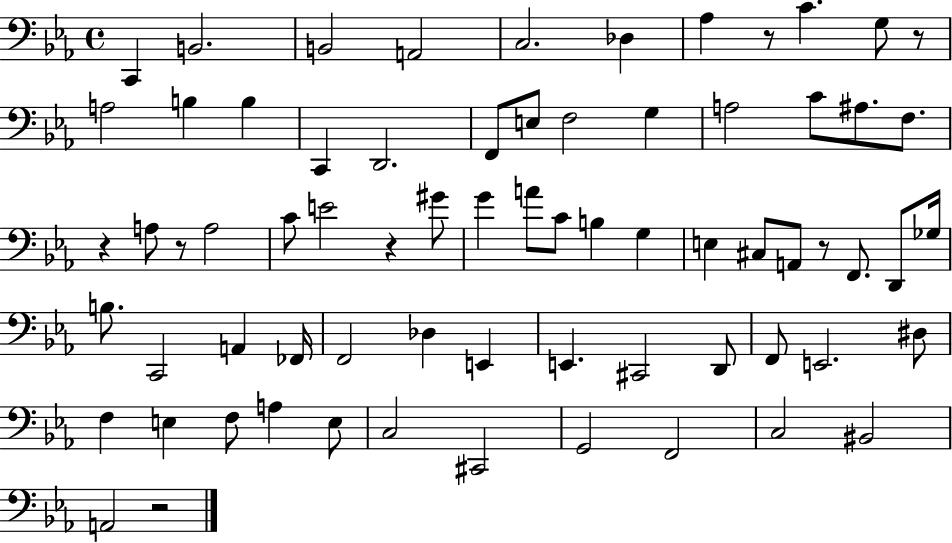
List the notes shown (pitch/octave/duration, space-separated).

C2/q B2/h. B2/h A2/h C3/h. Db3/q Ab3/q R/e C4/q. G3/e R/e A3/h B3/q B3/q C2/q D2/h. F2/e E3/e F3/h G3/q A3/h C4/e A#3/e. F3/e. R/q A3/e R/e A3/h C4/e E4/h R/q G#4/e G4/q A4/e C4/e B3/q G3/q E3/q C#3/e A2/e R/e F2/e. D2/e Gb3/s B3/e. C2/h A2/q Fb2/s F2/h Db3/q E2/q E2/q. C#2/h D2/e F2/e E2/h. D#3/e F3/q E3/q F3/e A3/q E3/e C3/h C#2/h G2/h F2/h C3/h B#2/h A2/h R/h